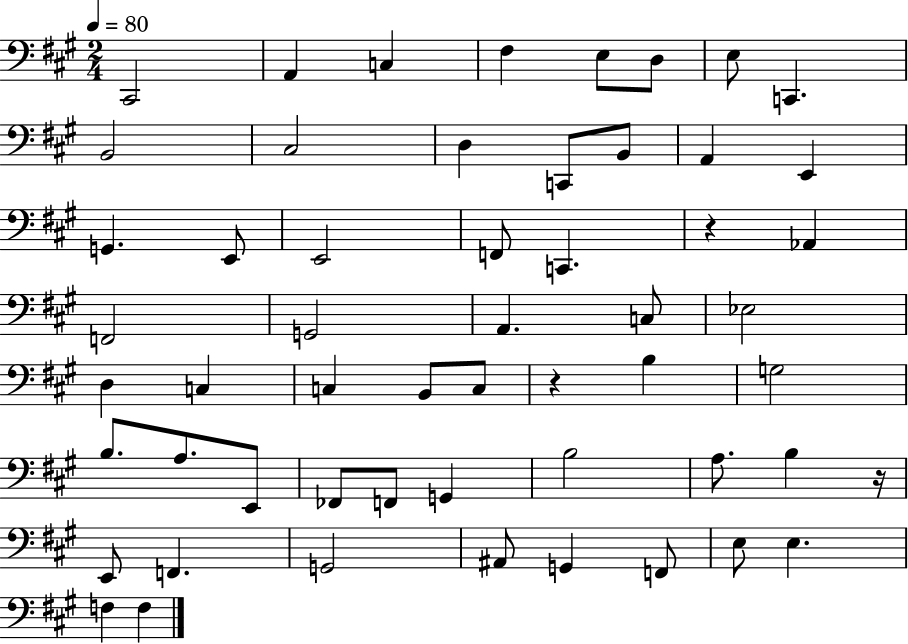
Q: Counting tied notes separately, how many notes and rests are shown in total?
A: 55